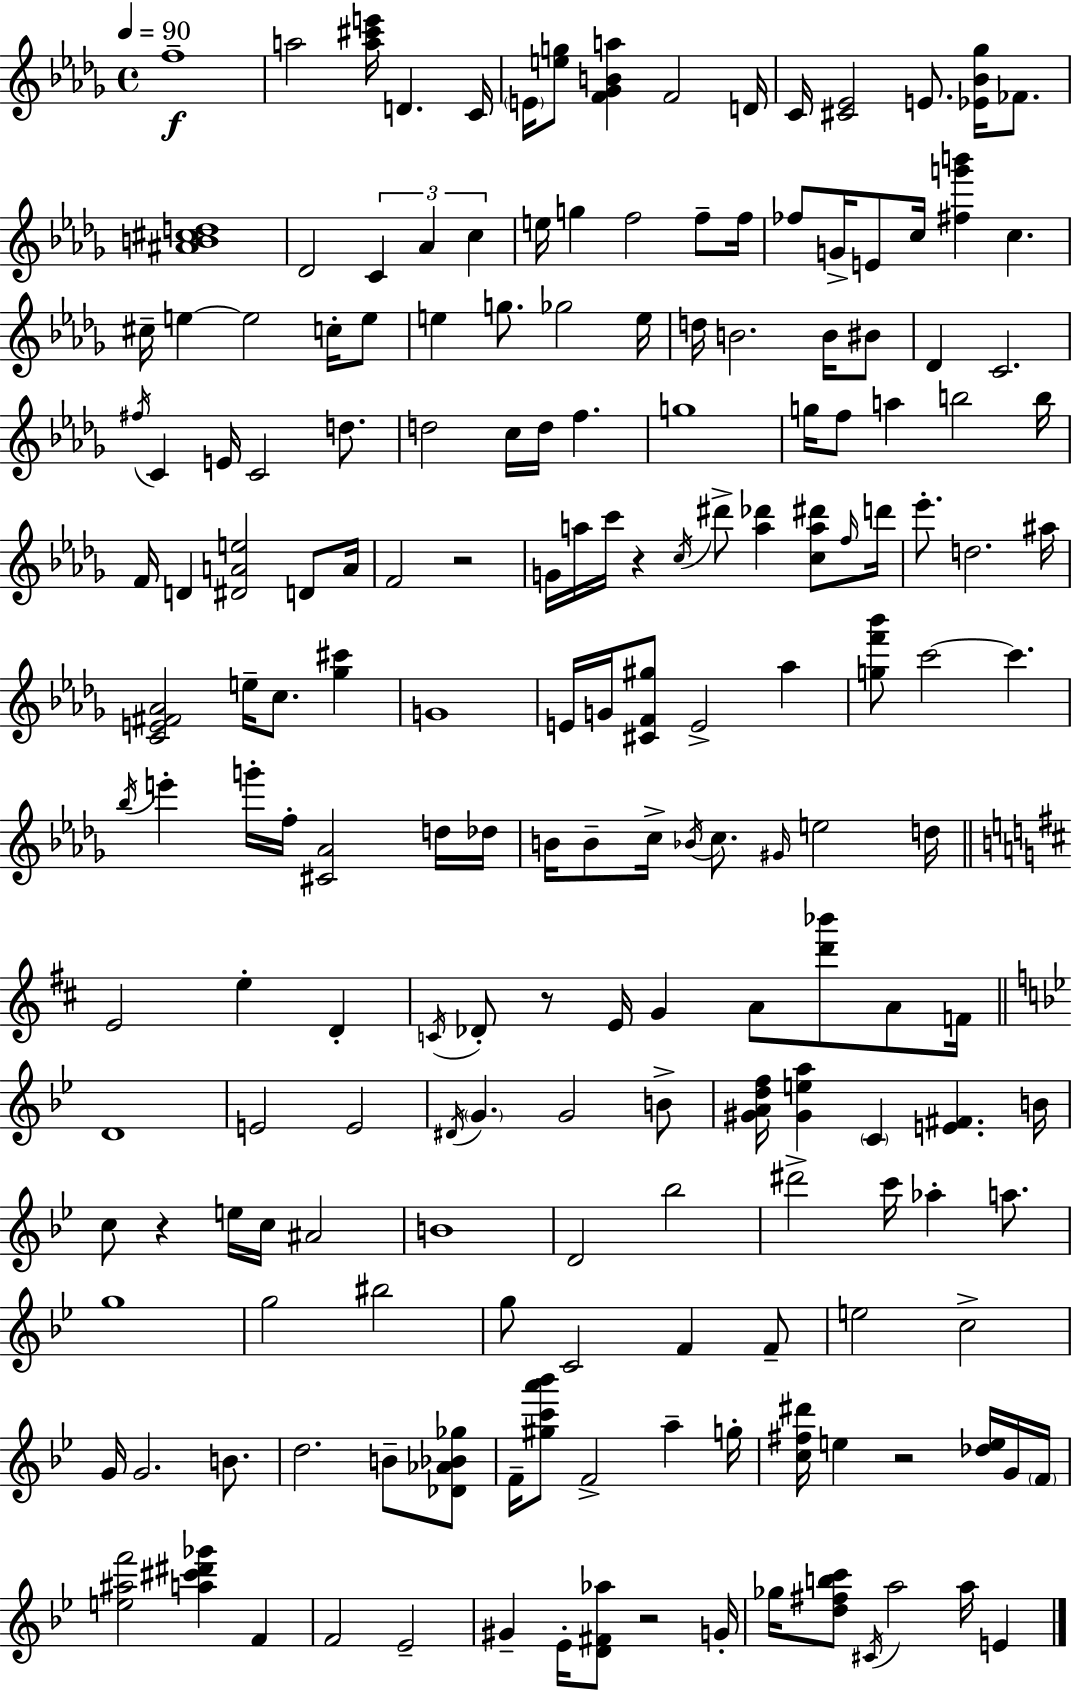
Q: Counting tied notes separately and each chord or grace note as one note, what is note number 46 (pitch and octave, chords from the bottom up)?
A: C4